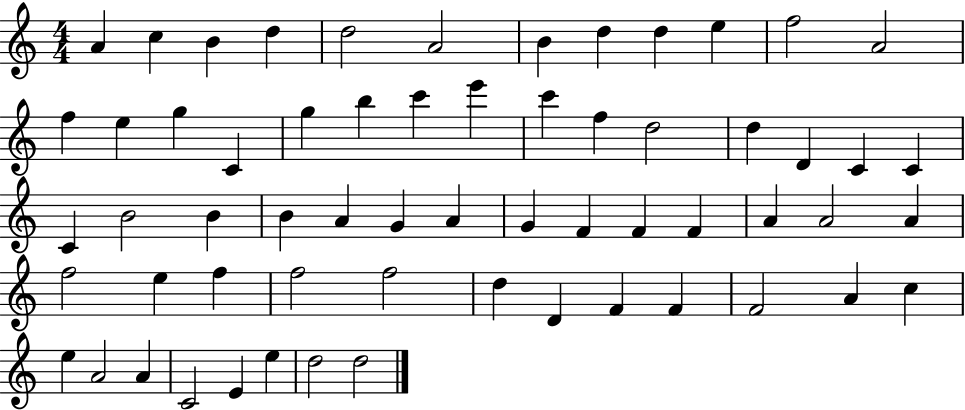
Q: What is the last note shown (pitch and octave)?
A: D5